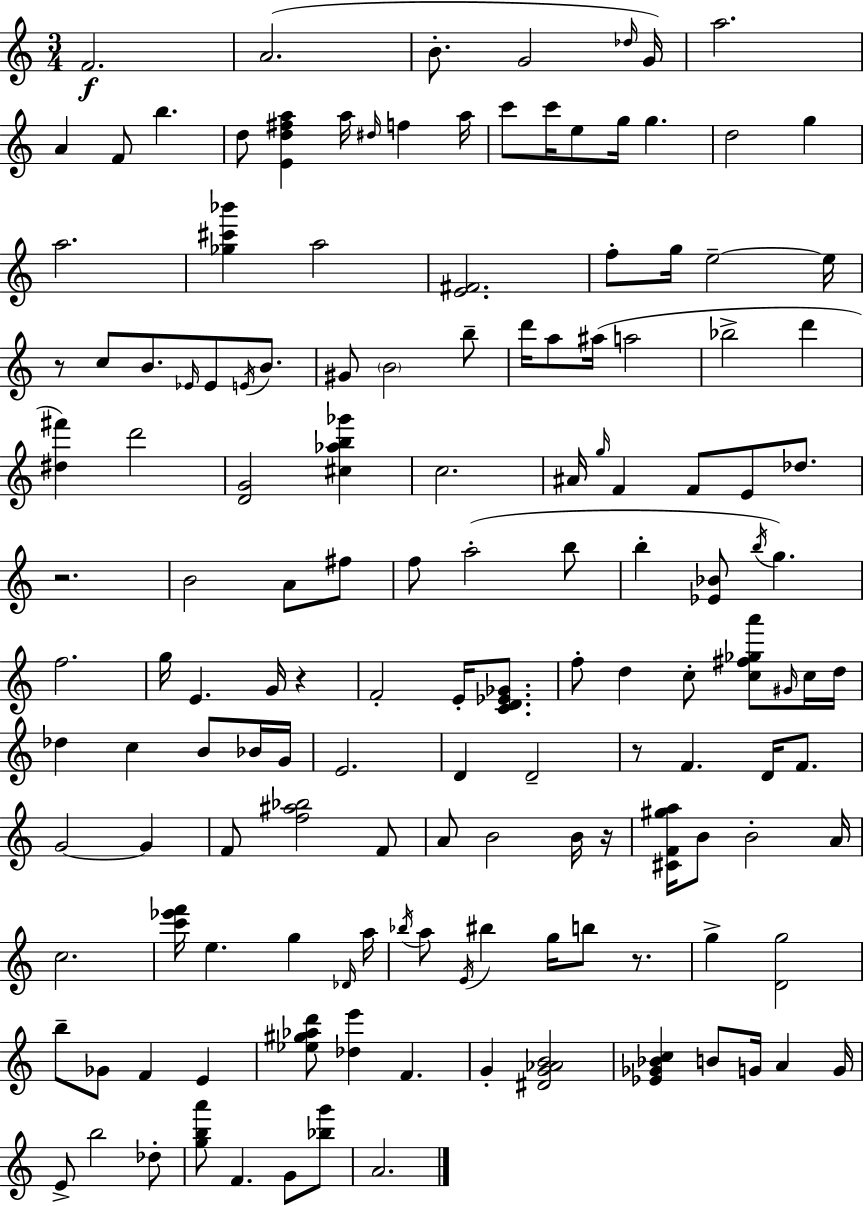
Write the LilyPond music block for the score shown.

{
  \clef treble
  \numericTimeSignature
  \time 3/4
  \key c \major
  f'2.\f | a'2.( | b'8.-. g'2 \grace { des''16 } g'16) | a''2. | \break a'4 f'8 b''4. | d''8 <e' d'' fis'' a''>4 a''16 \grace { dis''16 } f''4 a''16 | c'''8 c'''16 e''8 g''16 g''4. | d''2 g''4 | \break a''2. | <ges'' cis''' bes'''>4 a''2 | <e' fis'>2. | f''8-. g''16 e''2--~ e''16 | \break r8 c''8 b'8. \grace { ees'16 } ees'8 \acciaccatura { e'16 } b'8. | gis'8 \parenthesize b'2 b''8-- | d'''16 a''8 ais''16( a''2 | bes''2-> d'''4 | \break <dis'' fis'''>4) d'''2 | <d' g'>2 <cis'' aes'' b'' ges'''>4 | c''2. | ais'16 \grace { g''16 } f'4 f'8 e'8 des''8. | \break r2. | b'2 a'8 fis''8 | f''8 a''2-.( b''8 | b''4-. <ees' bes'>8 \acciaccatura { b''16 } g''4.) | \break f''2. | g''16 e'4. g'16 r4 | f'2-. e'16-. <c' d' ees' ges'>8. | f''8-. d''4 c''8-. <c'' fis'' ges'' a'''>8 \grace { gis'16 } c''16 d''16 | \break des''4 c''4 b'8 bes'16 g'16 | e'2. | d'4 d'2-- | r8 f'4. d'16 f'8. | \break g'2~ g'4 | f'8 <f'' ais'' bes''>2 f'8 | a'8 b'2 b'16 r16 | <cis' f' gis'' a''>16 b'8 b'2-. a'16 | \break c''2. | <c''' ees''' f'''>16 e''4. g''4 \grace { des'16 } a''16 | \acciaccatura { bes''16 } a''8 \acciaccatura { e'16 } bis''4 g''16 b''8 r8. | g''4-> <d' g''>2 | \break b''8-- ges'8 f'4 e'4 | <ees'' gis'' aes'' d'''>8 <des'' e'''>4 f'4. | g'4-. <dis' g' aes' b'>2 | <ees' ges' bes' c''>4 b'8 g'16 a'4 g'16 | \break e'8-> b''2 des''8-. | <g'' b'' a'''>8 f'4. g'8 <bes'' g'''>8 | a'2. | \bar "|."
}